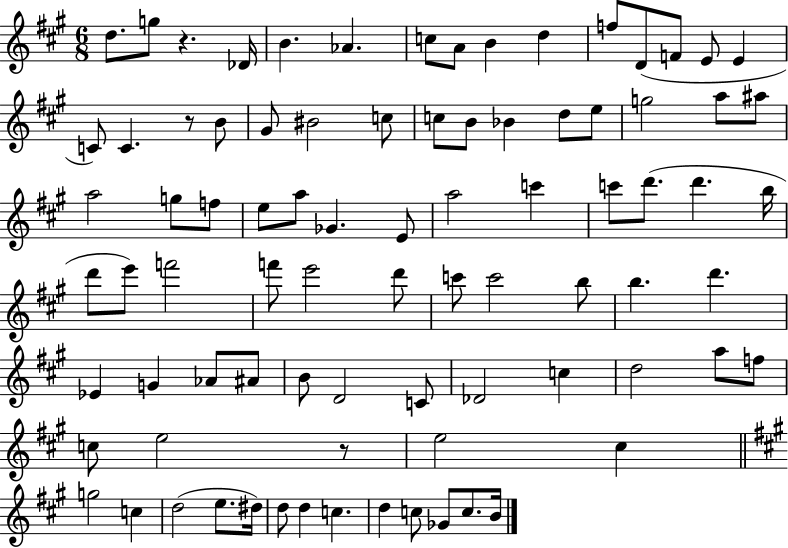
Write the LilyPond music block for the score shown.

{
  \clef treble
  \numericTimeSignature
  \time 6/8
  \key a \major
  d''8. g''8 r4. des'16 | b'4. aes'4. | c''8 a'8 b'4 d''4 | f''8 d'8( f'8 e'8 e'4 | \break c'8) c'4. r8 b'8 | gis'8 bis'2 c''8 | c''8 b'8 bes'4 d''8 e''8 | g''2 a''8 ais''8 | \break a''2 g''8 f''8 | e''8 a''8 ges'4. e'8 | a''2 c'''4 | c'''8 d'''8.( d'''4. b''16 | \break d'''8 e'''8) f'''2 | f'''8 e'''2 d'''8 | c'''8 c'''2 b''8 | b''4. d'''4. | \break ees'4 g'4 aes'8 ais'8 | b'8 d'2 c'8 | des'2 c''4 | d''2 a''8 f''8 | \break c''8 e''2 r8 | e''2 cis''4 | \bar "||" \break \key a \major g''2 c''4 | d''2( e''8. dis''16) | d''8 d''4 c''4. | d''4 c''8 ges'8 c''8. b'16 | \break \bar "|."
}